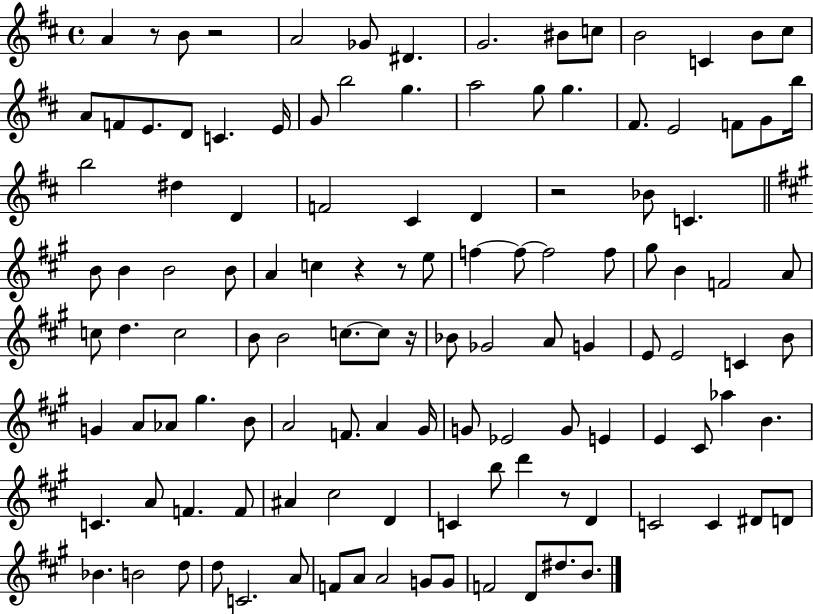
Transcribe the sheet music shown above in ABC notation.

X:1
T:
M:C
L:1/8
K:D
A2 z B z4 | A4 _G ^D3 | G6 ^B =c | B4 =C2 B ^c |
A =F E3/2 D =C3 E/2 | G b4 g3 | a4 g g3 | F3/2 E4 =F G b/2 |
b4 ^d2 =D2 | =F4 C2 D2 | z4 _B =C3 ||
K:A
B B2 B4 B | A2 =c2 z2 z e | =f2- =f- =f4 =f | g B2 =F4 A |
=c d3 =c4 | B B4 =c3/2- =c z/2 | _B _G4 A =G2 | E E4 =C2 B |
=G2 A _A ^g3 B | A4 =F3/2 A2 G/2 | =G _E4 =G =E2 | E2 C _a2 B3 |
=C3 A =F3 =F | ^A2 c4 D2 | =C2 b d'2 z D2 | =C4 =C2 ^D =D |
_B3 =B4 d | d =C6 A | =F A A4 =G =G | =F4 D ^d3/2 B3/2 |]